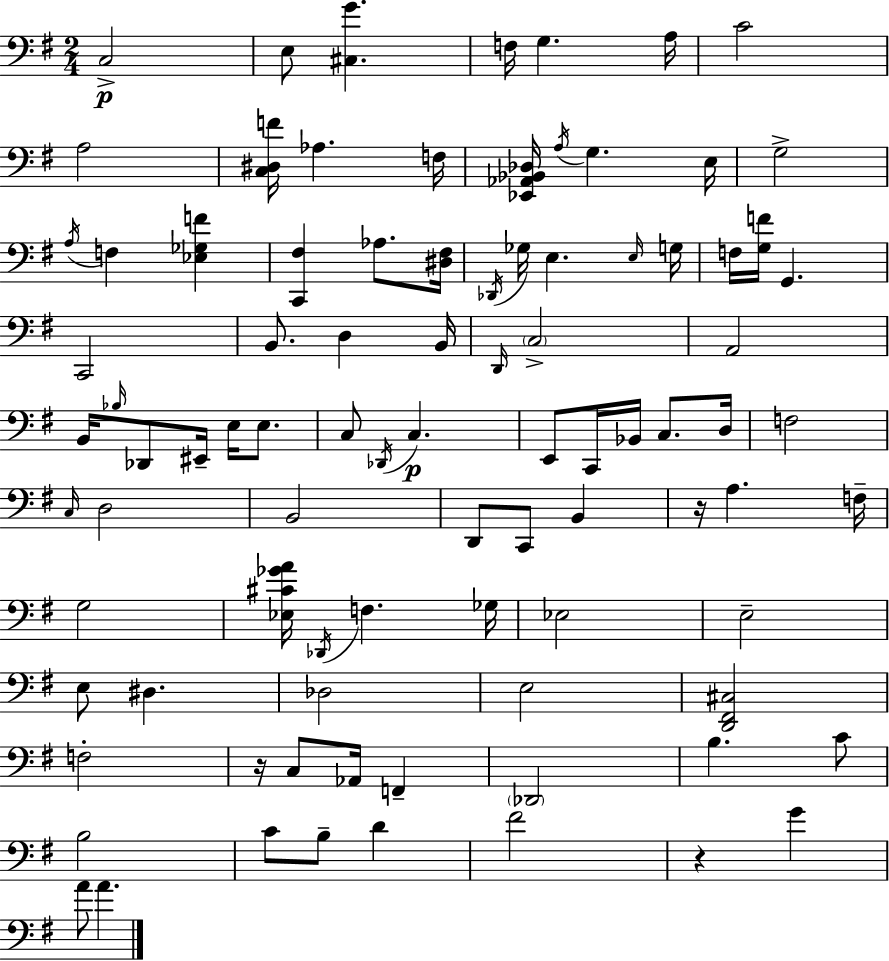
{
  \clef bass
  \numericTimeSignature
  \time 2/4
  \key g \major
  c2->\p | e8 <cis g'>4. | f16 g4. a16 | c'2 | \break a2 | <c dis f'>16 aes4. f16 | <ees, aes, bes, des>16 \acciaccatura { a16 } g4. e16 | g2-> | \break \acciaccatura { a16 } f4 <ees ges f'>4 | <c, fis>4 aes8. <dis fis>16 | \acciaccatura { des,16 } ges16 e4. \grace { e16 } g16 | f16 <g f'>16 g,4. | \break c,2 | b,8. d4 b,16 | \grace { d,16 } \parenthesize c2-> | a,2 | \break b,16 \grace { bes16 } des,8 eis,16-- e16 e8. | c8 \acciaccatura { des,16 } c4.\p | e,8 c,16 bes,16 c8. d16 | f2 | \break \grace { c16 } d2 | b,2 | d,8 c,8 b,4 | r16 a4. f16-- | \break g2 | <ees cis' ges' a'>16 \acciaccatura { des,16 } f4. ges16 | ees2 | e2-- | \break e8 dis4. | des2 | e2 | <d, fis, cis>2 | \break f2-. | r16 c8 aes,16 f,4-- | \parenthesize des,2 | b4. c'8 | \break b2 | c'8 b8-- d'4 | fis'2 | r4 g'4 | \break a'8 a'4. | \bar "|."
}